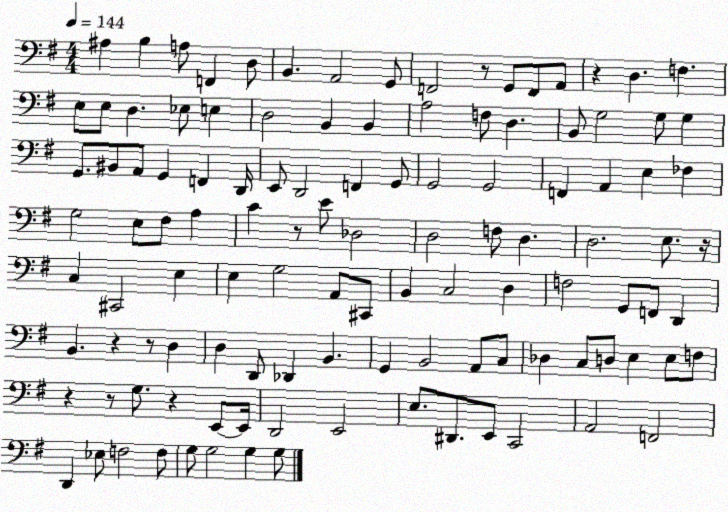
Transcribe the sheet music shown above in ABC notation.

X:1
T:
M:4/4
L:1/8
Q:1/4=144
K:G clef=bass
^A,2 B,2 =A, =F,,2 D, | B,,3 A,,4 G,, | =F,,4 z G,, =F,, A,, | z2 D,3 =F,3 |
E, E, D,3 _E, =E,2 | D,4 B,,2 B,,2 | A,4 =F, D,3 | B,, G,4 G, G,2 |
G,,3/2 ^B,, A,, G,,2 =F,,2 D,,/2 | E,, D,,4 =F,,2 G,, | G,,4 G,,4 | =F,,2 A,,2 E,2 _F,2 |
G,4 E, F, A,2 | C2 z E _D,4 | D,4 =F, D,3 | D,6 E,3/2 z/2 |
C,2 ^C,,4 E,2 | E,2 G,4 A,, ^C,, | B,,2 C,4 D,2 | =F,4 G,, =F,, D,,2 |
B,,3 z2 z D,2 | D,2 D,, _D,,2 B,,3 | G,,2 B,,4 A,, C, | _D,2 C, =D, E,2 E, =F, |
z2 z G,3/2 z2 E,,- E,,/2 | D,,4 E,,4 | E,3/2 ^D,,3/2 E,, C,,4 | A,,4 =F,,4 |
D,,2 _E, =F,4 =F, | G, G,4 G,2 G, |]